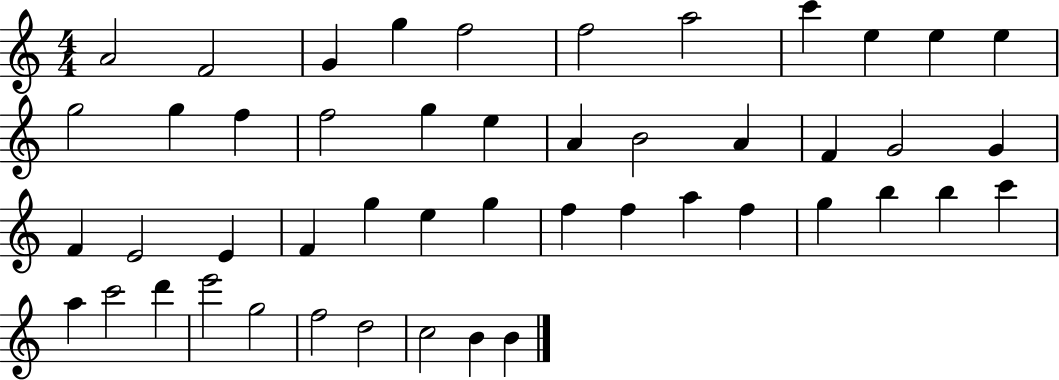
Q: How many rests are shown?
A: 0